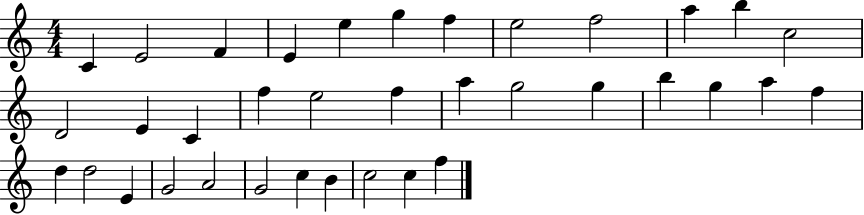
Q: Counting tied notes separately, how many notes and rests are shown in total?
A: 36